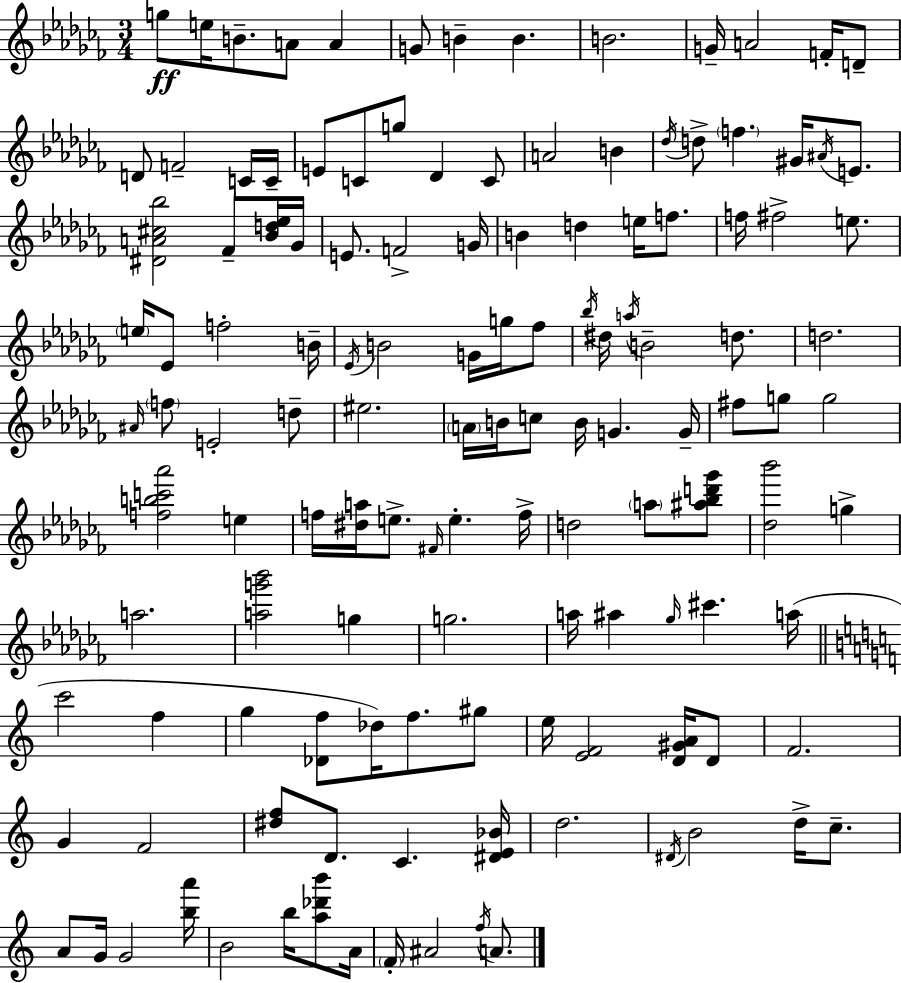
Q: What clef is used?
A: treble